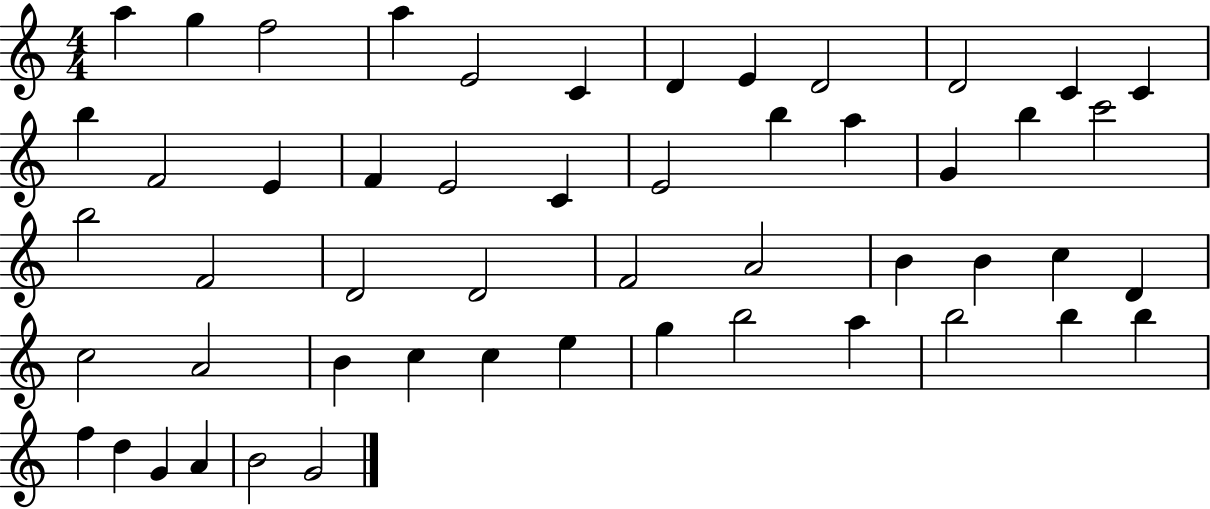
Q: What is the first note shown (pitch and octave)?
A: A5